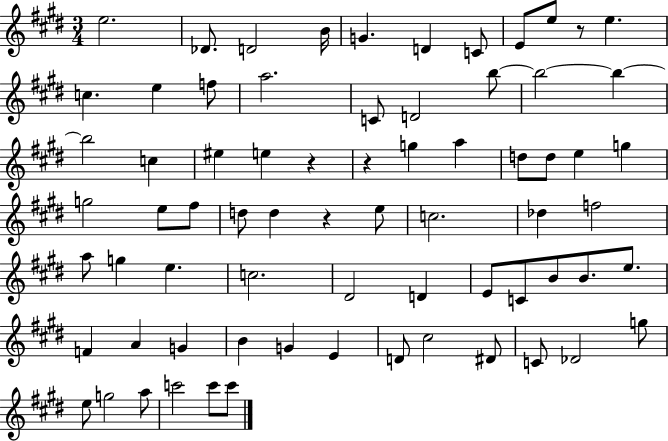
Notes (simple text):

E5/h. Db4/e. D4/h B4/s G4/q. D4/q C4/e E4/e E5/e R/e E5/q. C5/q. E5/q F5/e A5/h. C4/e D4/h B5/e B5/h B5/q B5/h C5/q E#5/q E5/q R/q R/q G5/q A5/q D5/e D5/e E5/q G5/q G5/h E5/e F#5/e D5/e D5/q R/q E5/e C5/h. Db5/q F5/h A5/e G5/q E5/q. C5/h. D#4/h D4/q E4/e C4/e B4/e B4/e. E5/e. F4/q A4/q G4/q B4/q G4/q E4/q D4/e C#5/h D#4/e C4/e Db4/h G5/e E5/e G5/h A5/e C6/h C6/e C6/e